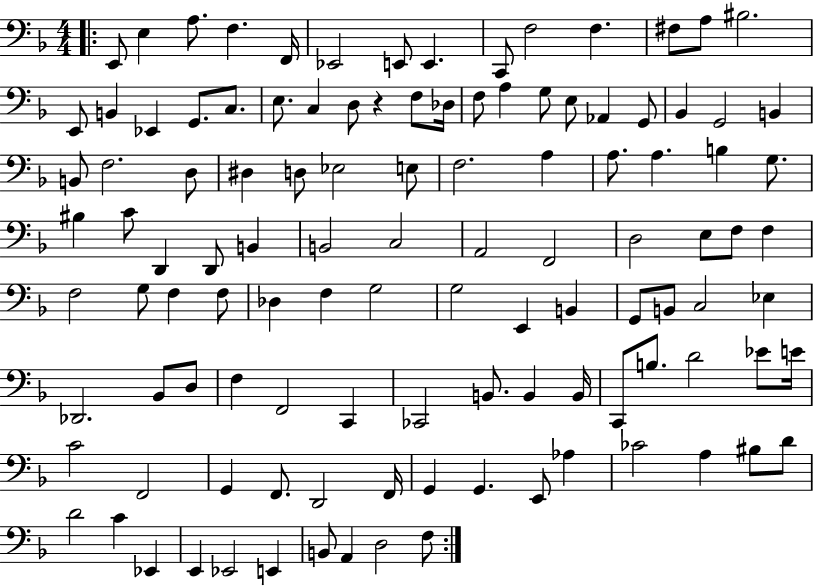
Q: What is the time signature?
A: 4/4